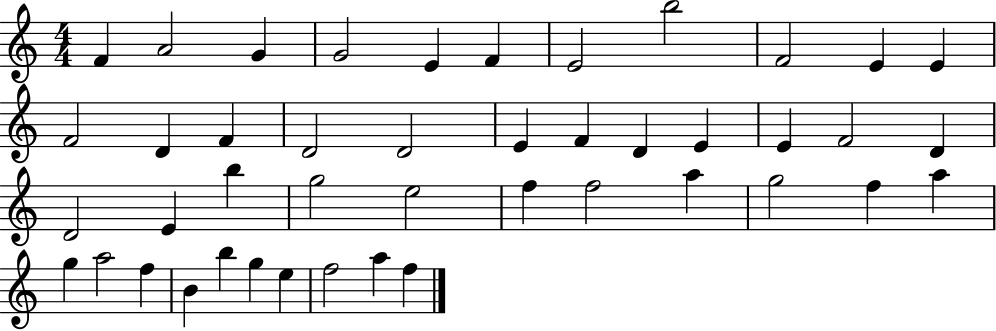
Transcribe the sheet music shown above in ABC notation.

X:1
T:
M:4/4
L:1/8
K:C
F2 A4 G2 | G4 E2 F2 | E4 b4 | F4 E2 E2 |
F4 D2 F2 | D4 D4 | E2 F2 D2 E2 | E2 F4 D2 |
D4 E2 b2 | g4 e4 | f2 f4 a2 | g4 f2 a2 |
g2 a4 f2 | B2 b2 g2 e2 | f4 a2 f2 |]